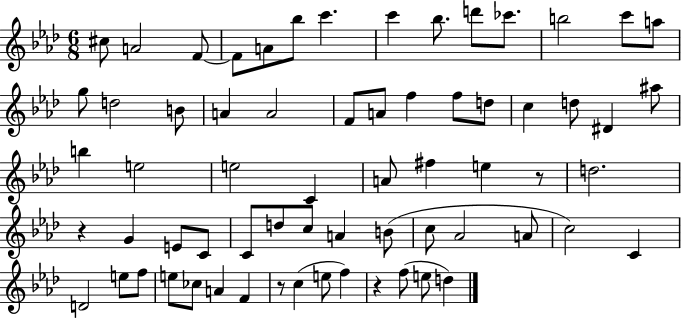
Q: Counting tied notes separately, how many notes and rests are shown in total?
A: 66